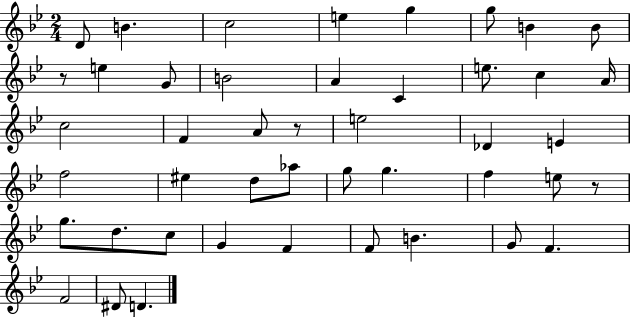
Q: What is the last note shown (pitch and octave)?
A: D4